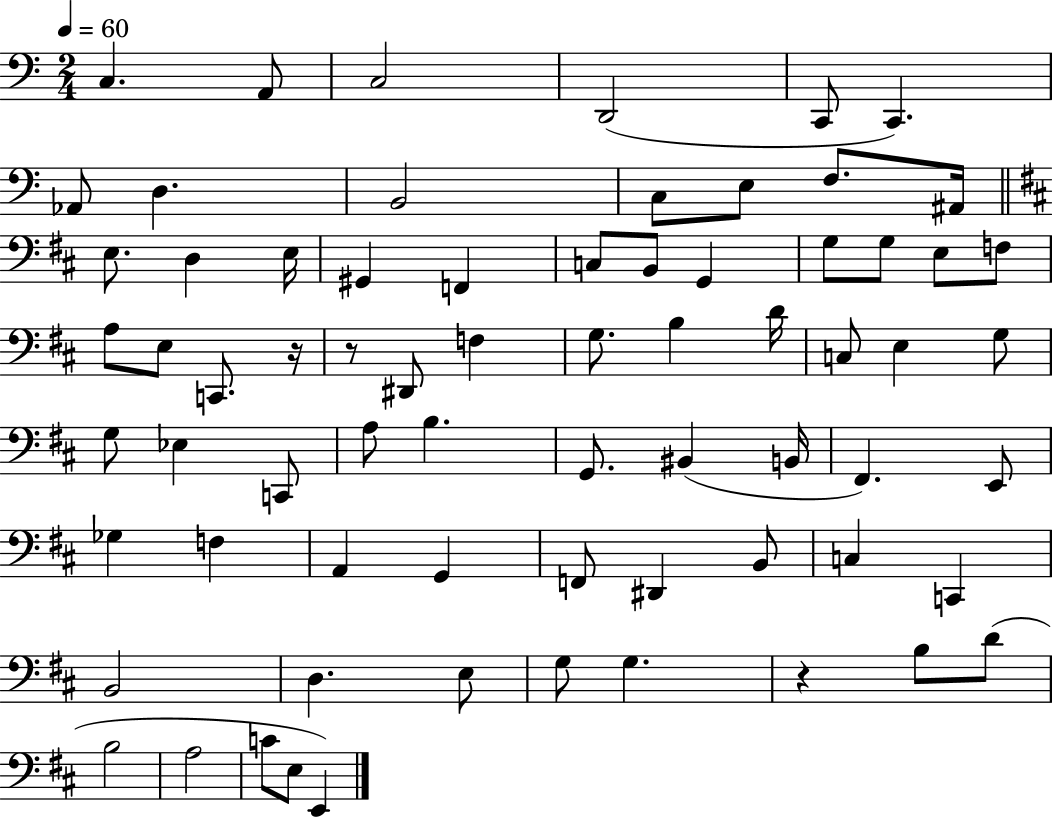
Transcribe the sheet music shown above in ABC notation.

X:1
T:
M:2/4
L:1/8
Q:1/4=60
K:C clef=bass
C,3 A,, | C,4 | (D,,4 | C,, C,,3) |
_A,, D,3 | B,,4 | C, E, F,3/2 ^A,,/2 ||
K:D clef=bass
E,3/2 D,2 E,/2 | ^G,,2 =F,,2 | =C, B,, G,,2 | G, G, E, =F, |
A, E, =C,,3/2 z/2 | z ^D,, =F,2 | G,3/2 B,2 D/2 | =C, E,2 G, |
G, _E,2 =C,, | A, B,3 | G,,3/2 (^B,,2 =B,,/2 | F,,3) E,, |
_G,2 =F,2 | A,,2 G,,2 | =F,, ^D,,2 B,, | =C,2 =C,,2 |
B,,4 | D,3 E, | G, G,3 | z2 B, (D |
B,4 | A,4 | =C E, E,,2) |]